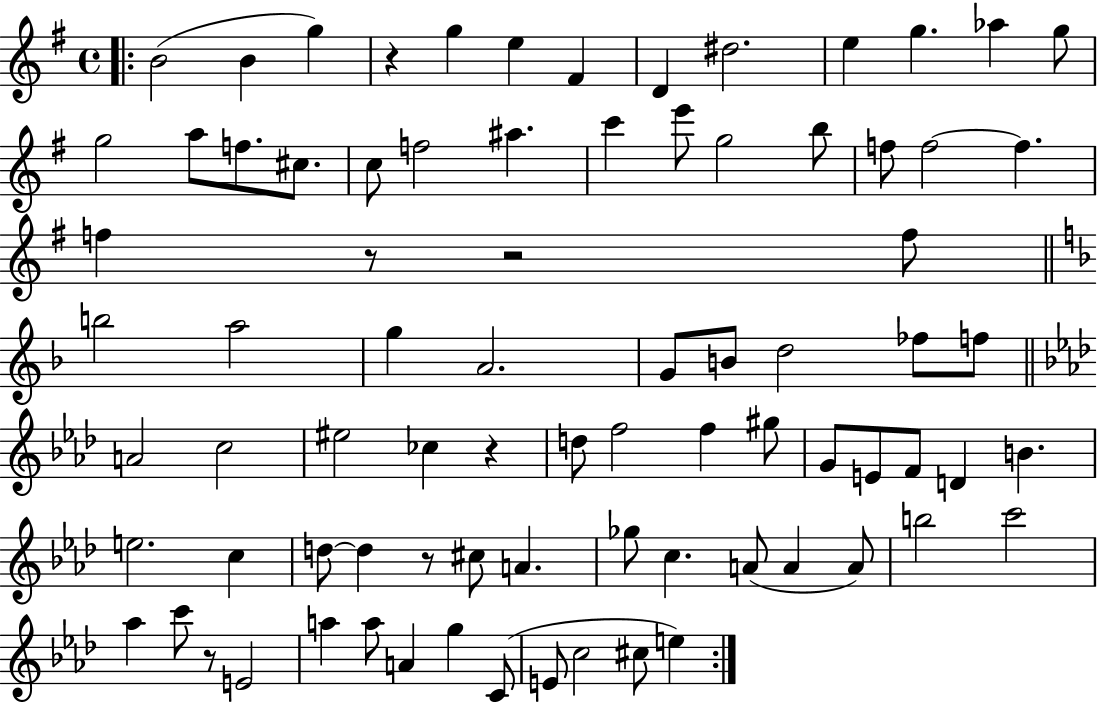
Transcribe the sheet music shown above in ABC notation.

X:1
T:
M:C
L:1/8
K:G
|: (B4 B2 g2) | z2 g2 e2 F2 | D2 ^d6 | e2 g3 _a2 g |
g4 a =f3/2 ^c3/2 | c =f4 ^a3 | c'2 e' g4 b | =f =f4- =f3 |
=f2 z z4 =f ||
K:Dm
=b4 a4 | g2 A6 | G =B d4 _f =f ||
K:Ab
=A4 c4 | ^e4 _c2 z2 | =d f4 f2 ^g | G =E F =D2 =B3 |
=e6 c2 | =d- =d2 z ^c =A3 | _g c3 (=A =A2 =A) | =b4 c'4 |
a2 c' z =E4 | =a2 =a =A2 g2 (C | =E c4 ^c =e2) :|